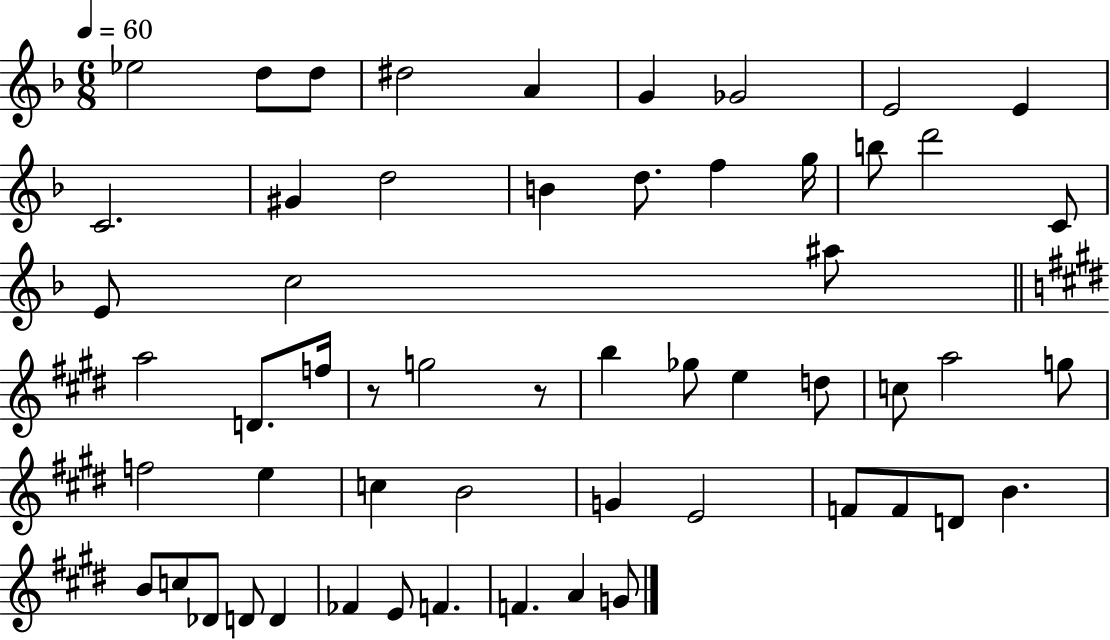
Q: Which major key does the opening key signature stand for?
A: F major